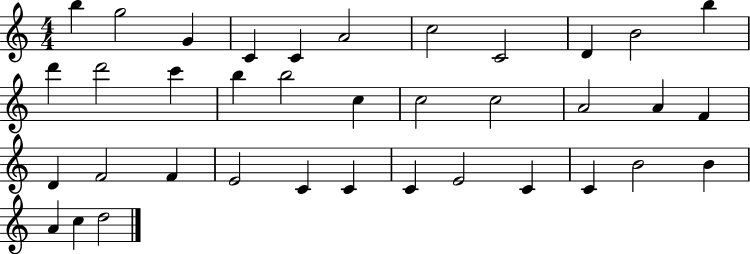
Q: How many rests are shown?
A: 0